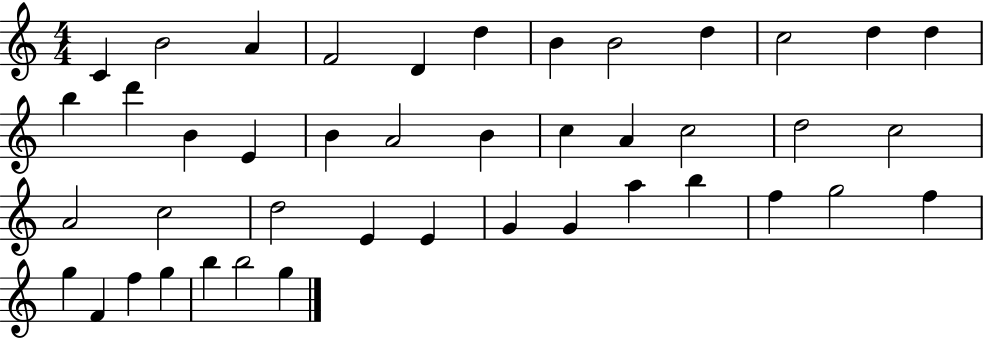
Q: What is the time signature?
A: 4/4